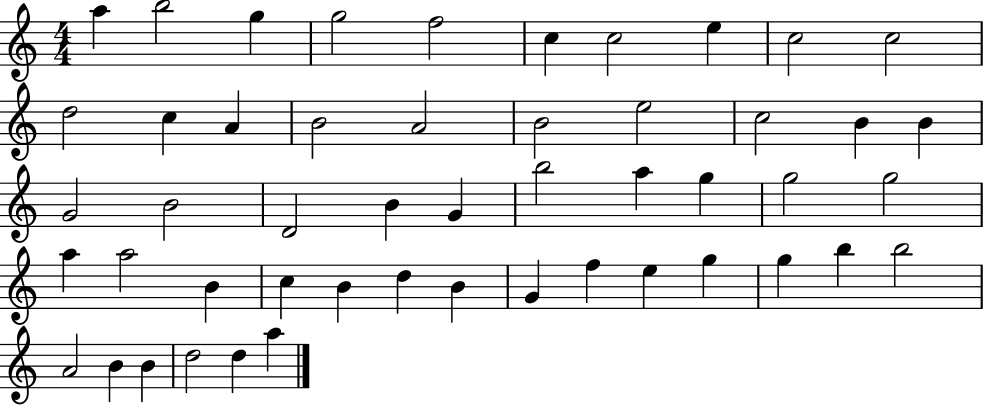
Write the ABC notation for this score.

X:1
T:
M:4/4
L:1/8
K:C
a2 b4 g2 | g4 f4 | c2 c4 e2 | c4 c4 |
d4 c2 A2 | B4 A4 | B4 e4 | c4 B2 B2 |
G4 B4 | D4 B2 G2 | b4 a2 g2 | g4 g4 |
a2 a4 B2 | c2 B2 d2 B2 | G2 f2 e2 g2 | g2 b2 b4 |
A4 B2 B2 | d4 d2 a2 |]